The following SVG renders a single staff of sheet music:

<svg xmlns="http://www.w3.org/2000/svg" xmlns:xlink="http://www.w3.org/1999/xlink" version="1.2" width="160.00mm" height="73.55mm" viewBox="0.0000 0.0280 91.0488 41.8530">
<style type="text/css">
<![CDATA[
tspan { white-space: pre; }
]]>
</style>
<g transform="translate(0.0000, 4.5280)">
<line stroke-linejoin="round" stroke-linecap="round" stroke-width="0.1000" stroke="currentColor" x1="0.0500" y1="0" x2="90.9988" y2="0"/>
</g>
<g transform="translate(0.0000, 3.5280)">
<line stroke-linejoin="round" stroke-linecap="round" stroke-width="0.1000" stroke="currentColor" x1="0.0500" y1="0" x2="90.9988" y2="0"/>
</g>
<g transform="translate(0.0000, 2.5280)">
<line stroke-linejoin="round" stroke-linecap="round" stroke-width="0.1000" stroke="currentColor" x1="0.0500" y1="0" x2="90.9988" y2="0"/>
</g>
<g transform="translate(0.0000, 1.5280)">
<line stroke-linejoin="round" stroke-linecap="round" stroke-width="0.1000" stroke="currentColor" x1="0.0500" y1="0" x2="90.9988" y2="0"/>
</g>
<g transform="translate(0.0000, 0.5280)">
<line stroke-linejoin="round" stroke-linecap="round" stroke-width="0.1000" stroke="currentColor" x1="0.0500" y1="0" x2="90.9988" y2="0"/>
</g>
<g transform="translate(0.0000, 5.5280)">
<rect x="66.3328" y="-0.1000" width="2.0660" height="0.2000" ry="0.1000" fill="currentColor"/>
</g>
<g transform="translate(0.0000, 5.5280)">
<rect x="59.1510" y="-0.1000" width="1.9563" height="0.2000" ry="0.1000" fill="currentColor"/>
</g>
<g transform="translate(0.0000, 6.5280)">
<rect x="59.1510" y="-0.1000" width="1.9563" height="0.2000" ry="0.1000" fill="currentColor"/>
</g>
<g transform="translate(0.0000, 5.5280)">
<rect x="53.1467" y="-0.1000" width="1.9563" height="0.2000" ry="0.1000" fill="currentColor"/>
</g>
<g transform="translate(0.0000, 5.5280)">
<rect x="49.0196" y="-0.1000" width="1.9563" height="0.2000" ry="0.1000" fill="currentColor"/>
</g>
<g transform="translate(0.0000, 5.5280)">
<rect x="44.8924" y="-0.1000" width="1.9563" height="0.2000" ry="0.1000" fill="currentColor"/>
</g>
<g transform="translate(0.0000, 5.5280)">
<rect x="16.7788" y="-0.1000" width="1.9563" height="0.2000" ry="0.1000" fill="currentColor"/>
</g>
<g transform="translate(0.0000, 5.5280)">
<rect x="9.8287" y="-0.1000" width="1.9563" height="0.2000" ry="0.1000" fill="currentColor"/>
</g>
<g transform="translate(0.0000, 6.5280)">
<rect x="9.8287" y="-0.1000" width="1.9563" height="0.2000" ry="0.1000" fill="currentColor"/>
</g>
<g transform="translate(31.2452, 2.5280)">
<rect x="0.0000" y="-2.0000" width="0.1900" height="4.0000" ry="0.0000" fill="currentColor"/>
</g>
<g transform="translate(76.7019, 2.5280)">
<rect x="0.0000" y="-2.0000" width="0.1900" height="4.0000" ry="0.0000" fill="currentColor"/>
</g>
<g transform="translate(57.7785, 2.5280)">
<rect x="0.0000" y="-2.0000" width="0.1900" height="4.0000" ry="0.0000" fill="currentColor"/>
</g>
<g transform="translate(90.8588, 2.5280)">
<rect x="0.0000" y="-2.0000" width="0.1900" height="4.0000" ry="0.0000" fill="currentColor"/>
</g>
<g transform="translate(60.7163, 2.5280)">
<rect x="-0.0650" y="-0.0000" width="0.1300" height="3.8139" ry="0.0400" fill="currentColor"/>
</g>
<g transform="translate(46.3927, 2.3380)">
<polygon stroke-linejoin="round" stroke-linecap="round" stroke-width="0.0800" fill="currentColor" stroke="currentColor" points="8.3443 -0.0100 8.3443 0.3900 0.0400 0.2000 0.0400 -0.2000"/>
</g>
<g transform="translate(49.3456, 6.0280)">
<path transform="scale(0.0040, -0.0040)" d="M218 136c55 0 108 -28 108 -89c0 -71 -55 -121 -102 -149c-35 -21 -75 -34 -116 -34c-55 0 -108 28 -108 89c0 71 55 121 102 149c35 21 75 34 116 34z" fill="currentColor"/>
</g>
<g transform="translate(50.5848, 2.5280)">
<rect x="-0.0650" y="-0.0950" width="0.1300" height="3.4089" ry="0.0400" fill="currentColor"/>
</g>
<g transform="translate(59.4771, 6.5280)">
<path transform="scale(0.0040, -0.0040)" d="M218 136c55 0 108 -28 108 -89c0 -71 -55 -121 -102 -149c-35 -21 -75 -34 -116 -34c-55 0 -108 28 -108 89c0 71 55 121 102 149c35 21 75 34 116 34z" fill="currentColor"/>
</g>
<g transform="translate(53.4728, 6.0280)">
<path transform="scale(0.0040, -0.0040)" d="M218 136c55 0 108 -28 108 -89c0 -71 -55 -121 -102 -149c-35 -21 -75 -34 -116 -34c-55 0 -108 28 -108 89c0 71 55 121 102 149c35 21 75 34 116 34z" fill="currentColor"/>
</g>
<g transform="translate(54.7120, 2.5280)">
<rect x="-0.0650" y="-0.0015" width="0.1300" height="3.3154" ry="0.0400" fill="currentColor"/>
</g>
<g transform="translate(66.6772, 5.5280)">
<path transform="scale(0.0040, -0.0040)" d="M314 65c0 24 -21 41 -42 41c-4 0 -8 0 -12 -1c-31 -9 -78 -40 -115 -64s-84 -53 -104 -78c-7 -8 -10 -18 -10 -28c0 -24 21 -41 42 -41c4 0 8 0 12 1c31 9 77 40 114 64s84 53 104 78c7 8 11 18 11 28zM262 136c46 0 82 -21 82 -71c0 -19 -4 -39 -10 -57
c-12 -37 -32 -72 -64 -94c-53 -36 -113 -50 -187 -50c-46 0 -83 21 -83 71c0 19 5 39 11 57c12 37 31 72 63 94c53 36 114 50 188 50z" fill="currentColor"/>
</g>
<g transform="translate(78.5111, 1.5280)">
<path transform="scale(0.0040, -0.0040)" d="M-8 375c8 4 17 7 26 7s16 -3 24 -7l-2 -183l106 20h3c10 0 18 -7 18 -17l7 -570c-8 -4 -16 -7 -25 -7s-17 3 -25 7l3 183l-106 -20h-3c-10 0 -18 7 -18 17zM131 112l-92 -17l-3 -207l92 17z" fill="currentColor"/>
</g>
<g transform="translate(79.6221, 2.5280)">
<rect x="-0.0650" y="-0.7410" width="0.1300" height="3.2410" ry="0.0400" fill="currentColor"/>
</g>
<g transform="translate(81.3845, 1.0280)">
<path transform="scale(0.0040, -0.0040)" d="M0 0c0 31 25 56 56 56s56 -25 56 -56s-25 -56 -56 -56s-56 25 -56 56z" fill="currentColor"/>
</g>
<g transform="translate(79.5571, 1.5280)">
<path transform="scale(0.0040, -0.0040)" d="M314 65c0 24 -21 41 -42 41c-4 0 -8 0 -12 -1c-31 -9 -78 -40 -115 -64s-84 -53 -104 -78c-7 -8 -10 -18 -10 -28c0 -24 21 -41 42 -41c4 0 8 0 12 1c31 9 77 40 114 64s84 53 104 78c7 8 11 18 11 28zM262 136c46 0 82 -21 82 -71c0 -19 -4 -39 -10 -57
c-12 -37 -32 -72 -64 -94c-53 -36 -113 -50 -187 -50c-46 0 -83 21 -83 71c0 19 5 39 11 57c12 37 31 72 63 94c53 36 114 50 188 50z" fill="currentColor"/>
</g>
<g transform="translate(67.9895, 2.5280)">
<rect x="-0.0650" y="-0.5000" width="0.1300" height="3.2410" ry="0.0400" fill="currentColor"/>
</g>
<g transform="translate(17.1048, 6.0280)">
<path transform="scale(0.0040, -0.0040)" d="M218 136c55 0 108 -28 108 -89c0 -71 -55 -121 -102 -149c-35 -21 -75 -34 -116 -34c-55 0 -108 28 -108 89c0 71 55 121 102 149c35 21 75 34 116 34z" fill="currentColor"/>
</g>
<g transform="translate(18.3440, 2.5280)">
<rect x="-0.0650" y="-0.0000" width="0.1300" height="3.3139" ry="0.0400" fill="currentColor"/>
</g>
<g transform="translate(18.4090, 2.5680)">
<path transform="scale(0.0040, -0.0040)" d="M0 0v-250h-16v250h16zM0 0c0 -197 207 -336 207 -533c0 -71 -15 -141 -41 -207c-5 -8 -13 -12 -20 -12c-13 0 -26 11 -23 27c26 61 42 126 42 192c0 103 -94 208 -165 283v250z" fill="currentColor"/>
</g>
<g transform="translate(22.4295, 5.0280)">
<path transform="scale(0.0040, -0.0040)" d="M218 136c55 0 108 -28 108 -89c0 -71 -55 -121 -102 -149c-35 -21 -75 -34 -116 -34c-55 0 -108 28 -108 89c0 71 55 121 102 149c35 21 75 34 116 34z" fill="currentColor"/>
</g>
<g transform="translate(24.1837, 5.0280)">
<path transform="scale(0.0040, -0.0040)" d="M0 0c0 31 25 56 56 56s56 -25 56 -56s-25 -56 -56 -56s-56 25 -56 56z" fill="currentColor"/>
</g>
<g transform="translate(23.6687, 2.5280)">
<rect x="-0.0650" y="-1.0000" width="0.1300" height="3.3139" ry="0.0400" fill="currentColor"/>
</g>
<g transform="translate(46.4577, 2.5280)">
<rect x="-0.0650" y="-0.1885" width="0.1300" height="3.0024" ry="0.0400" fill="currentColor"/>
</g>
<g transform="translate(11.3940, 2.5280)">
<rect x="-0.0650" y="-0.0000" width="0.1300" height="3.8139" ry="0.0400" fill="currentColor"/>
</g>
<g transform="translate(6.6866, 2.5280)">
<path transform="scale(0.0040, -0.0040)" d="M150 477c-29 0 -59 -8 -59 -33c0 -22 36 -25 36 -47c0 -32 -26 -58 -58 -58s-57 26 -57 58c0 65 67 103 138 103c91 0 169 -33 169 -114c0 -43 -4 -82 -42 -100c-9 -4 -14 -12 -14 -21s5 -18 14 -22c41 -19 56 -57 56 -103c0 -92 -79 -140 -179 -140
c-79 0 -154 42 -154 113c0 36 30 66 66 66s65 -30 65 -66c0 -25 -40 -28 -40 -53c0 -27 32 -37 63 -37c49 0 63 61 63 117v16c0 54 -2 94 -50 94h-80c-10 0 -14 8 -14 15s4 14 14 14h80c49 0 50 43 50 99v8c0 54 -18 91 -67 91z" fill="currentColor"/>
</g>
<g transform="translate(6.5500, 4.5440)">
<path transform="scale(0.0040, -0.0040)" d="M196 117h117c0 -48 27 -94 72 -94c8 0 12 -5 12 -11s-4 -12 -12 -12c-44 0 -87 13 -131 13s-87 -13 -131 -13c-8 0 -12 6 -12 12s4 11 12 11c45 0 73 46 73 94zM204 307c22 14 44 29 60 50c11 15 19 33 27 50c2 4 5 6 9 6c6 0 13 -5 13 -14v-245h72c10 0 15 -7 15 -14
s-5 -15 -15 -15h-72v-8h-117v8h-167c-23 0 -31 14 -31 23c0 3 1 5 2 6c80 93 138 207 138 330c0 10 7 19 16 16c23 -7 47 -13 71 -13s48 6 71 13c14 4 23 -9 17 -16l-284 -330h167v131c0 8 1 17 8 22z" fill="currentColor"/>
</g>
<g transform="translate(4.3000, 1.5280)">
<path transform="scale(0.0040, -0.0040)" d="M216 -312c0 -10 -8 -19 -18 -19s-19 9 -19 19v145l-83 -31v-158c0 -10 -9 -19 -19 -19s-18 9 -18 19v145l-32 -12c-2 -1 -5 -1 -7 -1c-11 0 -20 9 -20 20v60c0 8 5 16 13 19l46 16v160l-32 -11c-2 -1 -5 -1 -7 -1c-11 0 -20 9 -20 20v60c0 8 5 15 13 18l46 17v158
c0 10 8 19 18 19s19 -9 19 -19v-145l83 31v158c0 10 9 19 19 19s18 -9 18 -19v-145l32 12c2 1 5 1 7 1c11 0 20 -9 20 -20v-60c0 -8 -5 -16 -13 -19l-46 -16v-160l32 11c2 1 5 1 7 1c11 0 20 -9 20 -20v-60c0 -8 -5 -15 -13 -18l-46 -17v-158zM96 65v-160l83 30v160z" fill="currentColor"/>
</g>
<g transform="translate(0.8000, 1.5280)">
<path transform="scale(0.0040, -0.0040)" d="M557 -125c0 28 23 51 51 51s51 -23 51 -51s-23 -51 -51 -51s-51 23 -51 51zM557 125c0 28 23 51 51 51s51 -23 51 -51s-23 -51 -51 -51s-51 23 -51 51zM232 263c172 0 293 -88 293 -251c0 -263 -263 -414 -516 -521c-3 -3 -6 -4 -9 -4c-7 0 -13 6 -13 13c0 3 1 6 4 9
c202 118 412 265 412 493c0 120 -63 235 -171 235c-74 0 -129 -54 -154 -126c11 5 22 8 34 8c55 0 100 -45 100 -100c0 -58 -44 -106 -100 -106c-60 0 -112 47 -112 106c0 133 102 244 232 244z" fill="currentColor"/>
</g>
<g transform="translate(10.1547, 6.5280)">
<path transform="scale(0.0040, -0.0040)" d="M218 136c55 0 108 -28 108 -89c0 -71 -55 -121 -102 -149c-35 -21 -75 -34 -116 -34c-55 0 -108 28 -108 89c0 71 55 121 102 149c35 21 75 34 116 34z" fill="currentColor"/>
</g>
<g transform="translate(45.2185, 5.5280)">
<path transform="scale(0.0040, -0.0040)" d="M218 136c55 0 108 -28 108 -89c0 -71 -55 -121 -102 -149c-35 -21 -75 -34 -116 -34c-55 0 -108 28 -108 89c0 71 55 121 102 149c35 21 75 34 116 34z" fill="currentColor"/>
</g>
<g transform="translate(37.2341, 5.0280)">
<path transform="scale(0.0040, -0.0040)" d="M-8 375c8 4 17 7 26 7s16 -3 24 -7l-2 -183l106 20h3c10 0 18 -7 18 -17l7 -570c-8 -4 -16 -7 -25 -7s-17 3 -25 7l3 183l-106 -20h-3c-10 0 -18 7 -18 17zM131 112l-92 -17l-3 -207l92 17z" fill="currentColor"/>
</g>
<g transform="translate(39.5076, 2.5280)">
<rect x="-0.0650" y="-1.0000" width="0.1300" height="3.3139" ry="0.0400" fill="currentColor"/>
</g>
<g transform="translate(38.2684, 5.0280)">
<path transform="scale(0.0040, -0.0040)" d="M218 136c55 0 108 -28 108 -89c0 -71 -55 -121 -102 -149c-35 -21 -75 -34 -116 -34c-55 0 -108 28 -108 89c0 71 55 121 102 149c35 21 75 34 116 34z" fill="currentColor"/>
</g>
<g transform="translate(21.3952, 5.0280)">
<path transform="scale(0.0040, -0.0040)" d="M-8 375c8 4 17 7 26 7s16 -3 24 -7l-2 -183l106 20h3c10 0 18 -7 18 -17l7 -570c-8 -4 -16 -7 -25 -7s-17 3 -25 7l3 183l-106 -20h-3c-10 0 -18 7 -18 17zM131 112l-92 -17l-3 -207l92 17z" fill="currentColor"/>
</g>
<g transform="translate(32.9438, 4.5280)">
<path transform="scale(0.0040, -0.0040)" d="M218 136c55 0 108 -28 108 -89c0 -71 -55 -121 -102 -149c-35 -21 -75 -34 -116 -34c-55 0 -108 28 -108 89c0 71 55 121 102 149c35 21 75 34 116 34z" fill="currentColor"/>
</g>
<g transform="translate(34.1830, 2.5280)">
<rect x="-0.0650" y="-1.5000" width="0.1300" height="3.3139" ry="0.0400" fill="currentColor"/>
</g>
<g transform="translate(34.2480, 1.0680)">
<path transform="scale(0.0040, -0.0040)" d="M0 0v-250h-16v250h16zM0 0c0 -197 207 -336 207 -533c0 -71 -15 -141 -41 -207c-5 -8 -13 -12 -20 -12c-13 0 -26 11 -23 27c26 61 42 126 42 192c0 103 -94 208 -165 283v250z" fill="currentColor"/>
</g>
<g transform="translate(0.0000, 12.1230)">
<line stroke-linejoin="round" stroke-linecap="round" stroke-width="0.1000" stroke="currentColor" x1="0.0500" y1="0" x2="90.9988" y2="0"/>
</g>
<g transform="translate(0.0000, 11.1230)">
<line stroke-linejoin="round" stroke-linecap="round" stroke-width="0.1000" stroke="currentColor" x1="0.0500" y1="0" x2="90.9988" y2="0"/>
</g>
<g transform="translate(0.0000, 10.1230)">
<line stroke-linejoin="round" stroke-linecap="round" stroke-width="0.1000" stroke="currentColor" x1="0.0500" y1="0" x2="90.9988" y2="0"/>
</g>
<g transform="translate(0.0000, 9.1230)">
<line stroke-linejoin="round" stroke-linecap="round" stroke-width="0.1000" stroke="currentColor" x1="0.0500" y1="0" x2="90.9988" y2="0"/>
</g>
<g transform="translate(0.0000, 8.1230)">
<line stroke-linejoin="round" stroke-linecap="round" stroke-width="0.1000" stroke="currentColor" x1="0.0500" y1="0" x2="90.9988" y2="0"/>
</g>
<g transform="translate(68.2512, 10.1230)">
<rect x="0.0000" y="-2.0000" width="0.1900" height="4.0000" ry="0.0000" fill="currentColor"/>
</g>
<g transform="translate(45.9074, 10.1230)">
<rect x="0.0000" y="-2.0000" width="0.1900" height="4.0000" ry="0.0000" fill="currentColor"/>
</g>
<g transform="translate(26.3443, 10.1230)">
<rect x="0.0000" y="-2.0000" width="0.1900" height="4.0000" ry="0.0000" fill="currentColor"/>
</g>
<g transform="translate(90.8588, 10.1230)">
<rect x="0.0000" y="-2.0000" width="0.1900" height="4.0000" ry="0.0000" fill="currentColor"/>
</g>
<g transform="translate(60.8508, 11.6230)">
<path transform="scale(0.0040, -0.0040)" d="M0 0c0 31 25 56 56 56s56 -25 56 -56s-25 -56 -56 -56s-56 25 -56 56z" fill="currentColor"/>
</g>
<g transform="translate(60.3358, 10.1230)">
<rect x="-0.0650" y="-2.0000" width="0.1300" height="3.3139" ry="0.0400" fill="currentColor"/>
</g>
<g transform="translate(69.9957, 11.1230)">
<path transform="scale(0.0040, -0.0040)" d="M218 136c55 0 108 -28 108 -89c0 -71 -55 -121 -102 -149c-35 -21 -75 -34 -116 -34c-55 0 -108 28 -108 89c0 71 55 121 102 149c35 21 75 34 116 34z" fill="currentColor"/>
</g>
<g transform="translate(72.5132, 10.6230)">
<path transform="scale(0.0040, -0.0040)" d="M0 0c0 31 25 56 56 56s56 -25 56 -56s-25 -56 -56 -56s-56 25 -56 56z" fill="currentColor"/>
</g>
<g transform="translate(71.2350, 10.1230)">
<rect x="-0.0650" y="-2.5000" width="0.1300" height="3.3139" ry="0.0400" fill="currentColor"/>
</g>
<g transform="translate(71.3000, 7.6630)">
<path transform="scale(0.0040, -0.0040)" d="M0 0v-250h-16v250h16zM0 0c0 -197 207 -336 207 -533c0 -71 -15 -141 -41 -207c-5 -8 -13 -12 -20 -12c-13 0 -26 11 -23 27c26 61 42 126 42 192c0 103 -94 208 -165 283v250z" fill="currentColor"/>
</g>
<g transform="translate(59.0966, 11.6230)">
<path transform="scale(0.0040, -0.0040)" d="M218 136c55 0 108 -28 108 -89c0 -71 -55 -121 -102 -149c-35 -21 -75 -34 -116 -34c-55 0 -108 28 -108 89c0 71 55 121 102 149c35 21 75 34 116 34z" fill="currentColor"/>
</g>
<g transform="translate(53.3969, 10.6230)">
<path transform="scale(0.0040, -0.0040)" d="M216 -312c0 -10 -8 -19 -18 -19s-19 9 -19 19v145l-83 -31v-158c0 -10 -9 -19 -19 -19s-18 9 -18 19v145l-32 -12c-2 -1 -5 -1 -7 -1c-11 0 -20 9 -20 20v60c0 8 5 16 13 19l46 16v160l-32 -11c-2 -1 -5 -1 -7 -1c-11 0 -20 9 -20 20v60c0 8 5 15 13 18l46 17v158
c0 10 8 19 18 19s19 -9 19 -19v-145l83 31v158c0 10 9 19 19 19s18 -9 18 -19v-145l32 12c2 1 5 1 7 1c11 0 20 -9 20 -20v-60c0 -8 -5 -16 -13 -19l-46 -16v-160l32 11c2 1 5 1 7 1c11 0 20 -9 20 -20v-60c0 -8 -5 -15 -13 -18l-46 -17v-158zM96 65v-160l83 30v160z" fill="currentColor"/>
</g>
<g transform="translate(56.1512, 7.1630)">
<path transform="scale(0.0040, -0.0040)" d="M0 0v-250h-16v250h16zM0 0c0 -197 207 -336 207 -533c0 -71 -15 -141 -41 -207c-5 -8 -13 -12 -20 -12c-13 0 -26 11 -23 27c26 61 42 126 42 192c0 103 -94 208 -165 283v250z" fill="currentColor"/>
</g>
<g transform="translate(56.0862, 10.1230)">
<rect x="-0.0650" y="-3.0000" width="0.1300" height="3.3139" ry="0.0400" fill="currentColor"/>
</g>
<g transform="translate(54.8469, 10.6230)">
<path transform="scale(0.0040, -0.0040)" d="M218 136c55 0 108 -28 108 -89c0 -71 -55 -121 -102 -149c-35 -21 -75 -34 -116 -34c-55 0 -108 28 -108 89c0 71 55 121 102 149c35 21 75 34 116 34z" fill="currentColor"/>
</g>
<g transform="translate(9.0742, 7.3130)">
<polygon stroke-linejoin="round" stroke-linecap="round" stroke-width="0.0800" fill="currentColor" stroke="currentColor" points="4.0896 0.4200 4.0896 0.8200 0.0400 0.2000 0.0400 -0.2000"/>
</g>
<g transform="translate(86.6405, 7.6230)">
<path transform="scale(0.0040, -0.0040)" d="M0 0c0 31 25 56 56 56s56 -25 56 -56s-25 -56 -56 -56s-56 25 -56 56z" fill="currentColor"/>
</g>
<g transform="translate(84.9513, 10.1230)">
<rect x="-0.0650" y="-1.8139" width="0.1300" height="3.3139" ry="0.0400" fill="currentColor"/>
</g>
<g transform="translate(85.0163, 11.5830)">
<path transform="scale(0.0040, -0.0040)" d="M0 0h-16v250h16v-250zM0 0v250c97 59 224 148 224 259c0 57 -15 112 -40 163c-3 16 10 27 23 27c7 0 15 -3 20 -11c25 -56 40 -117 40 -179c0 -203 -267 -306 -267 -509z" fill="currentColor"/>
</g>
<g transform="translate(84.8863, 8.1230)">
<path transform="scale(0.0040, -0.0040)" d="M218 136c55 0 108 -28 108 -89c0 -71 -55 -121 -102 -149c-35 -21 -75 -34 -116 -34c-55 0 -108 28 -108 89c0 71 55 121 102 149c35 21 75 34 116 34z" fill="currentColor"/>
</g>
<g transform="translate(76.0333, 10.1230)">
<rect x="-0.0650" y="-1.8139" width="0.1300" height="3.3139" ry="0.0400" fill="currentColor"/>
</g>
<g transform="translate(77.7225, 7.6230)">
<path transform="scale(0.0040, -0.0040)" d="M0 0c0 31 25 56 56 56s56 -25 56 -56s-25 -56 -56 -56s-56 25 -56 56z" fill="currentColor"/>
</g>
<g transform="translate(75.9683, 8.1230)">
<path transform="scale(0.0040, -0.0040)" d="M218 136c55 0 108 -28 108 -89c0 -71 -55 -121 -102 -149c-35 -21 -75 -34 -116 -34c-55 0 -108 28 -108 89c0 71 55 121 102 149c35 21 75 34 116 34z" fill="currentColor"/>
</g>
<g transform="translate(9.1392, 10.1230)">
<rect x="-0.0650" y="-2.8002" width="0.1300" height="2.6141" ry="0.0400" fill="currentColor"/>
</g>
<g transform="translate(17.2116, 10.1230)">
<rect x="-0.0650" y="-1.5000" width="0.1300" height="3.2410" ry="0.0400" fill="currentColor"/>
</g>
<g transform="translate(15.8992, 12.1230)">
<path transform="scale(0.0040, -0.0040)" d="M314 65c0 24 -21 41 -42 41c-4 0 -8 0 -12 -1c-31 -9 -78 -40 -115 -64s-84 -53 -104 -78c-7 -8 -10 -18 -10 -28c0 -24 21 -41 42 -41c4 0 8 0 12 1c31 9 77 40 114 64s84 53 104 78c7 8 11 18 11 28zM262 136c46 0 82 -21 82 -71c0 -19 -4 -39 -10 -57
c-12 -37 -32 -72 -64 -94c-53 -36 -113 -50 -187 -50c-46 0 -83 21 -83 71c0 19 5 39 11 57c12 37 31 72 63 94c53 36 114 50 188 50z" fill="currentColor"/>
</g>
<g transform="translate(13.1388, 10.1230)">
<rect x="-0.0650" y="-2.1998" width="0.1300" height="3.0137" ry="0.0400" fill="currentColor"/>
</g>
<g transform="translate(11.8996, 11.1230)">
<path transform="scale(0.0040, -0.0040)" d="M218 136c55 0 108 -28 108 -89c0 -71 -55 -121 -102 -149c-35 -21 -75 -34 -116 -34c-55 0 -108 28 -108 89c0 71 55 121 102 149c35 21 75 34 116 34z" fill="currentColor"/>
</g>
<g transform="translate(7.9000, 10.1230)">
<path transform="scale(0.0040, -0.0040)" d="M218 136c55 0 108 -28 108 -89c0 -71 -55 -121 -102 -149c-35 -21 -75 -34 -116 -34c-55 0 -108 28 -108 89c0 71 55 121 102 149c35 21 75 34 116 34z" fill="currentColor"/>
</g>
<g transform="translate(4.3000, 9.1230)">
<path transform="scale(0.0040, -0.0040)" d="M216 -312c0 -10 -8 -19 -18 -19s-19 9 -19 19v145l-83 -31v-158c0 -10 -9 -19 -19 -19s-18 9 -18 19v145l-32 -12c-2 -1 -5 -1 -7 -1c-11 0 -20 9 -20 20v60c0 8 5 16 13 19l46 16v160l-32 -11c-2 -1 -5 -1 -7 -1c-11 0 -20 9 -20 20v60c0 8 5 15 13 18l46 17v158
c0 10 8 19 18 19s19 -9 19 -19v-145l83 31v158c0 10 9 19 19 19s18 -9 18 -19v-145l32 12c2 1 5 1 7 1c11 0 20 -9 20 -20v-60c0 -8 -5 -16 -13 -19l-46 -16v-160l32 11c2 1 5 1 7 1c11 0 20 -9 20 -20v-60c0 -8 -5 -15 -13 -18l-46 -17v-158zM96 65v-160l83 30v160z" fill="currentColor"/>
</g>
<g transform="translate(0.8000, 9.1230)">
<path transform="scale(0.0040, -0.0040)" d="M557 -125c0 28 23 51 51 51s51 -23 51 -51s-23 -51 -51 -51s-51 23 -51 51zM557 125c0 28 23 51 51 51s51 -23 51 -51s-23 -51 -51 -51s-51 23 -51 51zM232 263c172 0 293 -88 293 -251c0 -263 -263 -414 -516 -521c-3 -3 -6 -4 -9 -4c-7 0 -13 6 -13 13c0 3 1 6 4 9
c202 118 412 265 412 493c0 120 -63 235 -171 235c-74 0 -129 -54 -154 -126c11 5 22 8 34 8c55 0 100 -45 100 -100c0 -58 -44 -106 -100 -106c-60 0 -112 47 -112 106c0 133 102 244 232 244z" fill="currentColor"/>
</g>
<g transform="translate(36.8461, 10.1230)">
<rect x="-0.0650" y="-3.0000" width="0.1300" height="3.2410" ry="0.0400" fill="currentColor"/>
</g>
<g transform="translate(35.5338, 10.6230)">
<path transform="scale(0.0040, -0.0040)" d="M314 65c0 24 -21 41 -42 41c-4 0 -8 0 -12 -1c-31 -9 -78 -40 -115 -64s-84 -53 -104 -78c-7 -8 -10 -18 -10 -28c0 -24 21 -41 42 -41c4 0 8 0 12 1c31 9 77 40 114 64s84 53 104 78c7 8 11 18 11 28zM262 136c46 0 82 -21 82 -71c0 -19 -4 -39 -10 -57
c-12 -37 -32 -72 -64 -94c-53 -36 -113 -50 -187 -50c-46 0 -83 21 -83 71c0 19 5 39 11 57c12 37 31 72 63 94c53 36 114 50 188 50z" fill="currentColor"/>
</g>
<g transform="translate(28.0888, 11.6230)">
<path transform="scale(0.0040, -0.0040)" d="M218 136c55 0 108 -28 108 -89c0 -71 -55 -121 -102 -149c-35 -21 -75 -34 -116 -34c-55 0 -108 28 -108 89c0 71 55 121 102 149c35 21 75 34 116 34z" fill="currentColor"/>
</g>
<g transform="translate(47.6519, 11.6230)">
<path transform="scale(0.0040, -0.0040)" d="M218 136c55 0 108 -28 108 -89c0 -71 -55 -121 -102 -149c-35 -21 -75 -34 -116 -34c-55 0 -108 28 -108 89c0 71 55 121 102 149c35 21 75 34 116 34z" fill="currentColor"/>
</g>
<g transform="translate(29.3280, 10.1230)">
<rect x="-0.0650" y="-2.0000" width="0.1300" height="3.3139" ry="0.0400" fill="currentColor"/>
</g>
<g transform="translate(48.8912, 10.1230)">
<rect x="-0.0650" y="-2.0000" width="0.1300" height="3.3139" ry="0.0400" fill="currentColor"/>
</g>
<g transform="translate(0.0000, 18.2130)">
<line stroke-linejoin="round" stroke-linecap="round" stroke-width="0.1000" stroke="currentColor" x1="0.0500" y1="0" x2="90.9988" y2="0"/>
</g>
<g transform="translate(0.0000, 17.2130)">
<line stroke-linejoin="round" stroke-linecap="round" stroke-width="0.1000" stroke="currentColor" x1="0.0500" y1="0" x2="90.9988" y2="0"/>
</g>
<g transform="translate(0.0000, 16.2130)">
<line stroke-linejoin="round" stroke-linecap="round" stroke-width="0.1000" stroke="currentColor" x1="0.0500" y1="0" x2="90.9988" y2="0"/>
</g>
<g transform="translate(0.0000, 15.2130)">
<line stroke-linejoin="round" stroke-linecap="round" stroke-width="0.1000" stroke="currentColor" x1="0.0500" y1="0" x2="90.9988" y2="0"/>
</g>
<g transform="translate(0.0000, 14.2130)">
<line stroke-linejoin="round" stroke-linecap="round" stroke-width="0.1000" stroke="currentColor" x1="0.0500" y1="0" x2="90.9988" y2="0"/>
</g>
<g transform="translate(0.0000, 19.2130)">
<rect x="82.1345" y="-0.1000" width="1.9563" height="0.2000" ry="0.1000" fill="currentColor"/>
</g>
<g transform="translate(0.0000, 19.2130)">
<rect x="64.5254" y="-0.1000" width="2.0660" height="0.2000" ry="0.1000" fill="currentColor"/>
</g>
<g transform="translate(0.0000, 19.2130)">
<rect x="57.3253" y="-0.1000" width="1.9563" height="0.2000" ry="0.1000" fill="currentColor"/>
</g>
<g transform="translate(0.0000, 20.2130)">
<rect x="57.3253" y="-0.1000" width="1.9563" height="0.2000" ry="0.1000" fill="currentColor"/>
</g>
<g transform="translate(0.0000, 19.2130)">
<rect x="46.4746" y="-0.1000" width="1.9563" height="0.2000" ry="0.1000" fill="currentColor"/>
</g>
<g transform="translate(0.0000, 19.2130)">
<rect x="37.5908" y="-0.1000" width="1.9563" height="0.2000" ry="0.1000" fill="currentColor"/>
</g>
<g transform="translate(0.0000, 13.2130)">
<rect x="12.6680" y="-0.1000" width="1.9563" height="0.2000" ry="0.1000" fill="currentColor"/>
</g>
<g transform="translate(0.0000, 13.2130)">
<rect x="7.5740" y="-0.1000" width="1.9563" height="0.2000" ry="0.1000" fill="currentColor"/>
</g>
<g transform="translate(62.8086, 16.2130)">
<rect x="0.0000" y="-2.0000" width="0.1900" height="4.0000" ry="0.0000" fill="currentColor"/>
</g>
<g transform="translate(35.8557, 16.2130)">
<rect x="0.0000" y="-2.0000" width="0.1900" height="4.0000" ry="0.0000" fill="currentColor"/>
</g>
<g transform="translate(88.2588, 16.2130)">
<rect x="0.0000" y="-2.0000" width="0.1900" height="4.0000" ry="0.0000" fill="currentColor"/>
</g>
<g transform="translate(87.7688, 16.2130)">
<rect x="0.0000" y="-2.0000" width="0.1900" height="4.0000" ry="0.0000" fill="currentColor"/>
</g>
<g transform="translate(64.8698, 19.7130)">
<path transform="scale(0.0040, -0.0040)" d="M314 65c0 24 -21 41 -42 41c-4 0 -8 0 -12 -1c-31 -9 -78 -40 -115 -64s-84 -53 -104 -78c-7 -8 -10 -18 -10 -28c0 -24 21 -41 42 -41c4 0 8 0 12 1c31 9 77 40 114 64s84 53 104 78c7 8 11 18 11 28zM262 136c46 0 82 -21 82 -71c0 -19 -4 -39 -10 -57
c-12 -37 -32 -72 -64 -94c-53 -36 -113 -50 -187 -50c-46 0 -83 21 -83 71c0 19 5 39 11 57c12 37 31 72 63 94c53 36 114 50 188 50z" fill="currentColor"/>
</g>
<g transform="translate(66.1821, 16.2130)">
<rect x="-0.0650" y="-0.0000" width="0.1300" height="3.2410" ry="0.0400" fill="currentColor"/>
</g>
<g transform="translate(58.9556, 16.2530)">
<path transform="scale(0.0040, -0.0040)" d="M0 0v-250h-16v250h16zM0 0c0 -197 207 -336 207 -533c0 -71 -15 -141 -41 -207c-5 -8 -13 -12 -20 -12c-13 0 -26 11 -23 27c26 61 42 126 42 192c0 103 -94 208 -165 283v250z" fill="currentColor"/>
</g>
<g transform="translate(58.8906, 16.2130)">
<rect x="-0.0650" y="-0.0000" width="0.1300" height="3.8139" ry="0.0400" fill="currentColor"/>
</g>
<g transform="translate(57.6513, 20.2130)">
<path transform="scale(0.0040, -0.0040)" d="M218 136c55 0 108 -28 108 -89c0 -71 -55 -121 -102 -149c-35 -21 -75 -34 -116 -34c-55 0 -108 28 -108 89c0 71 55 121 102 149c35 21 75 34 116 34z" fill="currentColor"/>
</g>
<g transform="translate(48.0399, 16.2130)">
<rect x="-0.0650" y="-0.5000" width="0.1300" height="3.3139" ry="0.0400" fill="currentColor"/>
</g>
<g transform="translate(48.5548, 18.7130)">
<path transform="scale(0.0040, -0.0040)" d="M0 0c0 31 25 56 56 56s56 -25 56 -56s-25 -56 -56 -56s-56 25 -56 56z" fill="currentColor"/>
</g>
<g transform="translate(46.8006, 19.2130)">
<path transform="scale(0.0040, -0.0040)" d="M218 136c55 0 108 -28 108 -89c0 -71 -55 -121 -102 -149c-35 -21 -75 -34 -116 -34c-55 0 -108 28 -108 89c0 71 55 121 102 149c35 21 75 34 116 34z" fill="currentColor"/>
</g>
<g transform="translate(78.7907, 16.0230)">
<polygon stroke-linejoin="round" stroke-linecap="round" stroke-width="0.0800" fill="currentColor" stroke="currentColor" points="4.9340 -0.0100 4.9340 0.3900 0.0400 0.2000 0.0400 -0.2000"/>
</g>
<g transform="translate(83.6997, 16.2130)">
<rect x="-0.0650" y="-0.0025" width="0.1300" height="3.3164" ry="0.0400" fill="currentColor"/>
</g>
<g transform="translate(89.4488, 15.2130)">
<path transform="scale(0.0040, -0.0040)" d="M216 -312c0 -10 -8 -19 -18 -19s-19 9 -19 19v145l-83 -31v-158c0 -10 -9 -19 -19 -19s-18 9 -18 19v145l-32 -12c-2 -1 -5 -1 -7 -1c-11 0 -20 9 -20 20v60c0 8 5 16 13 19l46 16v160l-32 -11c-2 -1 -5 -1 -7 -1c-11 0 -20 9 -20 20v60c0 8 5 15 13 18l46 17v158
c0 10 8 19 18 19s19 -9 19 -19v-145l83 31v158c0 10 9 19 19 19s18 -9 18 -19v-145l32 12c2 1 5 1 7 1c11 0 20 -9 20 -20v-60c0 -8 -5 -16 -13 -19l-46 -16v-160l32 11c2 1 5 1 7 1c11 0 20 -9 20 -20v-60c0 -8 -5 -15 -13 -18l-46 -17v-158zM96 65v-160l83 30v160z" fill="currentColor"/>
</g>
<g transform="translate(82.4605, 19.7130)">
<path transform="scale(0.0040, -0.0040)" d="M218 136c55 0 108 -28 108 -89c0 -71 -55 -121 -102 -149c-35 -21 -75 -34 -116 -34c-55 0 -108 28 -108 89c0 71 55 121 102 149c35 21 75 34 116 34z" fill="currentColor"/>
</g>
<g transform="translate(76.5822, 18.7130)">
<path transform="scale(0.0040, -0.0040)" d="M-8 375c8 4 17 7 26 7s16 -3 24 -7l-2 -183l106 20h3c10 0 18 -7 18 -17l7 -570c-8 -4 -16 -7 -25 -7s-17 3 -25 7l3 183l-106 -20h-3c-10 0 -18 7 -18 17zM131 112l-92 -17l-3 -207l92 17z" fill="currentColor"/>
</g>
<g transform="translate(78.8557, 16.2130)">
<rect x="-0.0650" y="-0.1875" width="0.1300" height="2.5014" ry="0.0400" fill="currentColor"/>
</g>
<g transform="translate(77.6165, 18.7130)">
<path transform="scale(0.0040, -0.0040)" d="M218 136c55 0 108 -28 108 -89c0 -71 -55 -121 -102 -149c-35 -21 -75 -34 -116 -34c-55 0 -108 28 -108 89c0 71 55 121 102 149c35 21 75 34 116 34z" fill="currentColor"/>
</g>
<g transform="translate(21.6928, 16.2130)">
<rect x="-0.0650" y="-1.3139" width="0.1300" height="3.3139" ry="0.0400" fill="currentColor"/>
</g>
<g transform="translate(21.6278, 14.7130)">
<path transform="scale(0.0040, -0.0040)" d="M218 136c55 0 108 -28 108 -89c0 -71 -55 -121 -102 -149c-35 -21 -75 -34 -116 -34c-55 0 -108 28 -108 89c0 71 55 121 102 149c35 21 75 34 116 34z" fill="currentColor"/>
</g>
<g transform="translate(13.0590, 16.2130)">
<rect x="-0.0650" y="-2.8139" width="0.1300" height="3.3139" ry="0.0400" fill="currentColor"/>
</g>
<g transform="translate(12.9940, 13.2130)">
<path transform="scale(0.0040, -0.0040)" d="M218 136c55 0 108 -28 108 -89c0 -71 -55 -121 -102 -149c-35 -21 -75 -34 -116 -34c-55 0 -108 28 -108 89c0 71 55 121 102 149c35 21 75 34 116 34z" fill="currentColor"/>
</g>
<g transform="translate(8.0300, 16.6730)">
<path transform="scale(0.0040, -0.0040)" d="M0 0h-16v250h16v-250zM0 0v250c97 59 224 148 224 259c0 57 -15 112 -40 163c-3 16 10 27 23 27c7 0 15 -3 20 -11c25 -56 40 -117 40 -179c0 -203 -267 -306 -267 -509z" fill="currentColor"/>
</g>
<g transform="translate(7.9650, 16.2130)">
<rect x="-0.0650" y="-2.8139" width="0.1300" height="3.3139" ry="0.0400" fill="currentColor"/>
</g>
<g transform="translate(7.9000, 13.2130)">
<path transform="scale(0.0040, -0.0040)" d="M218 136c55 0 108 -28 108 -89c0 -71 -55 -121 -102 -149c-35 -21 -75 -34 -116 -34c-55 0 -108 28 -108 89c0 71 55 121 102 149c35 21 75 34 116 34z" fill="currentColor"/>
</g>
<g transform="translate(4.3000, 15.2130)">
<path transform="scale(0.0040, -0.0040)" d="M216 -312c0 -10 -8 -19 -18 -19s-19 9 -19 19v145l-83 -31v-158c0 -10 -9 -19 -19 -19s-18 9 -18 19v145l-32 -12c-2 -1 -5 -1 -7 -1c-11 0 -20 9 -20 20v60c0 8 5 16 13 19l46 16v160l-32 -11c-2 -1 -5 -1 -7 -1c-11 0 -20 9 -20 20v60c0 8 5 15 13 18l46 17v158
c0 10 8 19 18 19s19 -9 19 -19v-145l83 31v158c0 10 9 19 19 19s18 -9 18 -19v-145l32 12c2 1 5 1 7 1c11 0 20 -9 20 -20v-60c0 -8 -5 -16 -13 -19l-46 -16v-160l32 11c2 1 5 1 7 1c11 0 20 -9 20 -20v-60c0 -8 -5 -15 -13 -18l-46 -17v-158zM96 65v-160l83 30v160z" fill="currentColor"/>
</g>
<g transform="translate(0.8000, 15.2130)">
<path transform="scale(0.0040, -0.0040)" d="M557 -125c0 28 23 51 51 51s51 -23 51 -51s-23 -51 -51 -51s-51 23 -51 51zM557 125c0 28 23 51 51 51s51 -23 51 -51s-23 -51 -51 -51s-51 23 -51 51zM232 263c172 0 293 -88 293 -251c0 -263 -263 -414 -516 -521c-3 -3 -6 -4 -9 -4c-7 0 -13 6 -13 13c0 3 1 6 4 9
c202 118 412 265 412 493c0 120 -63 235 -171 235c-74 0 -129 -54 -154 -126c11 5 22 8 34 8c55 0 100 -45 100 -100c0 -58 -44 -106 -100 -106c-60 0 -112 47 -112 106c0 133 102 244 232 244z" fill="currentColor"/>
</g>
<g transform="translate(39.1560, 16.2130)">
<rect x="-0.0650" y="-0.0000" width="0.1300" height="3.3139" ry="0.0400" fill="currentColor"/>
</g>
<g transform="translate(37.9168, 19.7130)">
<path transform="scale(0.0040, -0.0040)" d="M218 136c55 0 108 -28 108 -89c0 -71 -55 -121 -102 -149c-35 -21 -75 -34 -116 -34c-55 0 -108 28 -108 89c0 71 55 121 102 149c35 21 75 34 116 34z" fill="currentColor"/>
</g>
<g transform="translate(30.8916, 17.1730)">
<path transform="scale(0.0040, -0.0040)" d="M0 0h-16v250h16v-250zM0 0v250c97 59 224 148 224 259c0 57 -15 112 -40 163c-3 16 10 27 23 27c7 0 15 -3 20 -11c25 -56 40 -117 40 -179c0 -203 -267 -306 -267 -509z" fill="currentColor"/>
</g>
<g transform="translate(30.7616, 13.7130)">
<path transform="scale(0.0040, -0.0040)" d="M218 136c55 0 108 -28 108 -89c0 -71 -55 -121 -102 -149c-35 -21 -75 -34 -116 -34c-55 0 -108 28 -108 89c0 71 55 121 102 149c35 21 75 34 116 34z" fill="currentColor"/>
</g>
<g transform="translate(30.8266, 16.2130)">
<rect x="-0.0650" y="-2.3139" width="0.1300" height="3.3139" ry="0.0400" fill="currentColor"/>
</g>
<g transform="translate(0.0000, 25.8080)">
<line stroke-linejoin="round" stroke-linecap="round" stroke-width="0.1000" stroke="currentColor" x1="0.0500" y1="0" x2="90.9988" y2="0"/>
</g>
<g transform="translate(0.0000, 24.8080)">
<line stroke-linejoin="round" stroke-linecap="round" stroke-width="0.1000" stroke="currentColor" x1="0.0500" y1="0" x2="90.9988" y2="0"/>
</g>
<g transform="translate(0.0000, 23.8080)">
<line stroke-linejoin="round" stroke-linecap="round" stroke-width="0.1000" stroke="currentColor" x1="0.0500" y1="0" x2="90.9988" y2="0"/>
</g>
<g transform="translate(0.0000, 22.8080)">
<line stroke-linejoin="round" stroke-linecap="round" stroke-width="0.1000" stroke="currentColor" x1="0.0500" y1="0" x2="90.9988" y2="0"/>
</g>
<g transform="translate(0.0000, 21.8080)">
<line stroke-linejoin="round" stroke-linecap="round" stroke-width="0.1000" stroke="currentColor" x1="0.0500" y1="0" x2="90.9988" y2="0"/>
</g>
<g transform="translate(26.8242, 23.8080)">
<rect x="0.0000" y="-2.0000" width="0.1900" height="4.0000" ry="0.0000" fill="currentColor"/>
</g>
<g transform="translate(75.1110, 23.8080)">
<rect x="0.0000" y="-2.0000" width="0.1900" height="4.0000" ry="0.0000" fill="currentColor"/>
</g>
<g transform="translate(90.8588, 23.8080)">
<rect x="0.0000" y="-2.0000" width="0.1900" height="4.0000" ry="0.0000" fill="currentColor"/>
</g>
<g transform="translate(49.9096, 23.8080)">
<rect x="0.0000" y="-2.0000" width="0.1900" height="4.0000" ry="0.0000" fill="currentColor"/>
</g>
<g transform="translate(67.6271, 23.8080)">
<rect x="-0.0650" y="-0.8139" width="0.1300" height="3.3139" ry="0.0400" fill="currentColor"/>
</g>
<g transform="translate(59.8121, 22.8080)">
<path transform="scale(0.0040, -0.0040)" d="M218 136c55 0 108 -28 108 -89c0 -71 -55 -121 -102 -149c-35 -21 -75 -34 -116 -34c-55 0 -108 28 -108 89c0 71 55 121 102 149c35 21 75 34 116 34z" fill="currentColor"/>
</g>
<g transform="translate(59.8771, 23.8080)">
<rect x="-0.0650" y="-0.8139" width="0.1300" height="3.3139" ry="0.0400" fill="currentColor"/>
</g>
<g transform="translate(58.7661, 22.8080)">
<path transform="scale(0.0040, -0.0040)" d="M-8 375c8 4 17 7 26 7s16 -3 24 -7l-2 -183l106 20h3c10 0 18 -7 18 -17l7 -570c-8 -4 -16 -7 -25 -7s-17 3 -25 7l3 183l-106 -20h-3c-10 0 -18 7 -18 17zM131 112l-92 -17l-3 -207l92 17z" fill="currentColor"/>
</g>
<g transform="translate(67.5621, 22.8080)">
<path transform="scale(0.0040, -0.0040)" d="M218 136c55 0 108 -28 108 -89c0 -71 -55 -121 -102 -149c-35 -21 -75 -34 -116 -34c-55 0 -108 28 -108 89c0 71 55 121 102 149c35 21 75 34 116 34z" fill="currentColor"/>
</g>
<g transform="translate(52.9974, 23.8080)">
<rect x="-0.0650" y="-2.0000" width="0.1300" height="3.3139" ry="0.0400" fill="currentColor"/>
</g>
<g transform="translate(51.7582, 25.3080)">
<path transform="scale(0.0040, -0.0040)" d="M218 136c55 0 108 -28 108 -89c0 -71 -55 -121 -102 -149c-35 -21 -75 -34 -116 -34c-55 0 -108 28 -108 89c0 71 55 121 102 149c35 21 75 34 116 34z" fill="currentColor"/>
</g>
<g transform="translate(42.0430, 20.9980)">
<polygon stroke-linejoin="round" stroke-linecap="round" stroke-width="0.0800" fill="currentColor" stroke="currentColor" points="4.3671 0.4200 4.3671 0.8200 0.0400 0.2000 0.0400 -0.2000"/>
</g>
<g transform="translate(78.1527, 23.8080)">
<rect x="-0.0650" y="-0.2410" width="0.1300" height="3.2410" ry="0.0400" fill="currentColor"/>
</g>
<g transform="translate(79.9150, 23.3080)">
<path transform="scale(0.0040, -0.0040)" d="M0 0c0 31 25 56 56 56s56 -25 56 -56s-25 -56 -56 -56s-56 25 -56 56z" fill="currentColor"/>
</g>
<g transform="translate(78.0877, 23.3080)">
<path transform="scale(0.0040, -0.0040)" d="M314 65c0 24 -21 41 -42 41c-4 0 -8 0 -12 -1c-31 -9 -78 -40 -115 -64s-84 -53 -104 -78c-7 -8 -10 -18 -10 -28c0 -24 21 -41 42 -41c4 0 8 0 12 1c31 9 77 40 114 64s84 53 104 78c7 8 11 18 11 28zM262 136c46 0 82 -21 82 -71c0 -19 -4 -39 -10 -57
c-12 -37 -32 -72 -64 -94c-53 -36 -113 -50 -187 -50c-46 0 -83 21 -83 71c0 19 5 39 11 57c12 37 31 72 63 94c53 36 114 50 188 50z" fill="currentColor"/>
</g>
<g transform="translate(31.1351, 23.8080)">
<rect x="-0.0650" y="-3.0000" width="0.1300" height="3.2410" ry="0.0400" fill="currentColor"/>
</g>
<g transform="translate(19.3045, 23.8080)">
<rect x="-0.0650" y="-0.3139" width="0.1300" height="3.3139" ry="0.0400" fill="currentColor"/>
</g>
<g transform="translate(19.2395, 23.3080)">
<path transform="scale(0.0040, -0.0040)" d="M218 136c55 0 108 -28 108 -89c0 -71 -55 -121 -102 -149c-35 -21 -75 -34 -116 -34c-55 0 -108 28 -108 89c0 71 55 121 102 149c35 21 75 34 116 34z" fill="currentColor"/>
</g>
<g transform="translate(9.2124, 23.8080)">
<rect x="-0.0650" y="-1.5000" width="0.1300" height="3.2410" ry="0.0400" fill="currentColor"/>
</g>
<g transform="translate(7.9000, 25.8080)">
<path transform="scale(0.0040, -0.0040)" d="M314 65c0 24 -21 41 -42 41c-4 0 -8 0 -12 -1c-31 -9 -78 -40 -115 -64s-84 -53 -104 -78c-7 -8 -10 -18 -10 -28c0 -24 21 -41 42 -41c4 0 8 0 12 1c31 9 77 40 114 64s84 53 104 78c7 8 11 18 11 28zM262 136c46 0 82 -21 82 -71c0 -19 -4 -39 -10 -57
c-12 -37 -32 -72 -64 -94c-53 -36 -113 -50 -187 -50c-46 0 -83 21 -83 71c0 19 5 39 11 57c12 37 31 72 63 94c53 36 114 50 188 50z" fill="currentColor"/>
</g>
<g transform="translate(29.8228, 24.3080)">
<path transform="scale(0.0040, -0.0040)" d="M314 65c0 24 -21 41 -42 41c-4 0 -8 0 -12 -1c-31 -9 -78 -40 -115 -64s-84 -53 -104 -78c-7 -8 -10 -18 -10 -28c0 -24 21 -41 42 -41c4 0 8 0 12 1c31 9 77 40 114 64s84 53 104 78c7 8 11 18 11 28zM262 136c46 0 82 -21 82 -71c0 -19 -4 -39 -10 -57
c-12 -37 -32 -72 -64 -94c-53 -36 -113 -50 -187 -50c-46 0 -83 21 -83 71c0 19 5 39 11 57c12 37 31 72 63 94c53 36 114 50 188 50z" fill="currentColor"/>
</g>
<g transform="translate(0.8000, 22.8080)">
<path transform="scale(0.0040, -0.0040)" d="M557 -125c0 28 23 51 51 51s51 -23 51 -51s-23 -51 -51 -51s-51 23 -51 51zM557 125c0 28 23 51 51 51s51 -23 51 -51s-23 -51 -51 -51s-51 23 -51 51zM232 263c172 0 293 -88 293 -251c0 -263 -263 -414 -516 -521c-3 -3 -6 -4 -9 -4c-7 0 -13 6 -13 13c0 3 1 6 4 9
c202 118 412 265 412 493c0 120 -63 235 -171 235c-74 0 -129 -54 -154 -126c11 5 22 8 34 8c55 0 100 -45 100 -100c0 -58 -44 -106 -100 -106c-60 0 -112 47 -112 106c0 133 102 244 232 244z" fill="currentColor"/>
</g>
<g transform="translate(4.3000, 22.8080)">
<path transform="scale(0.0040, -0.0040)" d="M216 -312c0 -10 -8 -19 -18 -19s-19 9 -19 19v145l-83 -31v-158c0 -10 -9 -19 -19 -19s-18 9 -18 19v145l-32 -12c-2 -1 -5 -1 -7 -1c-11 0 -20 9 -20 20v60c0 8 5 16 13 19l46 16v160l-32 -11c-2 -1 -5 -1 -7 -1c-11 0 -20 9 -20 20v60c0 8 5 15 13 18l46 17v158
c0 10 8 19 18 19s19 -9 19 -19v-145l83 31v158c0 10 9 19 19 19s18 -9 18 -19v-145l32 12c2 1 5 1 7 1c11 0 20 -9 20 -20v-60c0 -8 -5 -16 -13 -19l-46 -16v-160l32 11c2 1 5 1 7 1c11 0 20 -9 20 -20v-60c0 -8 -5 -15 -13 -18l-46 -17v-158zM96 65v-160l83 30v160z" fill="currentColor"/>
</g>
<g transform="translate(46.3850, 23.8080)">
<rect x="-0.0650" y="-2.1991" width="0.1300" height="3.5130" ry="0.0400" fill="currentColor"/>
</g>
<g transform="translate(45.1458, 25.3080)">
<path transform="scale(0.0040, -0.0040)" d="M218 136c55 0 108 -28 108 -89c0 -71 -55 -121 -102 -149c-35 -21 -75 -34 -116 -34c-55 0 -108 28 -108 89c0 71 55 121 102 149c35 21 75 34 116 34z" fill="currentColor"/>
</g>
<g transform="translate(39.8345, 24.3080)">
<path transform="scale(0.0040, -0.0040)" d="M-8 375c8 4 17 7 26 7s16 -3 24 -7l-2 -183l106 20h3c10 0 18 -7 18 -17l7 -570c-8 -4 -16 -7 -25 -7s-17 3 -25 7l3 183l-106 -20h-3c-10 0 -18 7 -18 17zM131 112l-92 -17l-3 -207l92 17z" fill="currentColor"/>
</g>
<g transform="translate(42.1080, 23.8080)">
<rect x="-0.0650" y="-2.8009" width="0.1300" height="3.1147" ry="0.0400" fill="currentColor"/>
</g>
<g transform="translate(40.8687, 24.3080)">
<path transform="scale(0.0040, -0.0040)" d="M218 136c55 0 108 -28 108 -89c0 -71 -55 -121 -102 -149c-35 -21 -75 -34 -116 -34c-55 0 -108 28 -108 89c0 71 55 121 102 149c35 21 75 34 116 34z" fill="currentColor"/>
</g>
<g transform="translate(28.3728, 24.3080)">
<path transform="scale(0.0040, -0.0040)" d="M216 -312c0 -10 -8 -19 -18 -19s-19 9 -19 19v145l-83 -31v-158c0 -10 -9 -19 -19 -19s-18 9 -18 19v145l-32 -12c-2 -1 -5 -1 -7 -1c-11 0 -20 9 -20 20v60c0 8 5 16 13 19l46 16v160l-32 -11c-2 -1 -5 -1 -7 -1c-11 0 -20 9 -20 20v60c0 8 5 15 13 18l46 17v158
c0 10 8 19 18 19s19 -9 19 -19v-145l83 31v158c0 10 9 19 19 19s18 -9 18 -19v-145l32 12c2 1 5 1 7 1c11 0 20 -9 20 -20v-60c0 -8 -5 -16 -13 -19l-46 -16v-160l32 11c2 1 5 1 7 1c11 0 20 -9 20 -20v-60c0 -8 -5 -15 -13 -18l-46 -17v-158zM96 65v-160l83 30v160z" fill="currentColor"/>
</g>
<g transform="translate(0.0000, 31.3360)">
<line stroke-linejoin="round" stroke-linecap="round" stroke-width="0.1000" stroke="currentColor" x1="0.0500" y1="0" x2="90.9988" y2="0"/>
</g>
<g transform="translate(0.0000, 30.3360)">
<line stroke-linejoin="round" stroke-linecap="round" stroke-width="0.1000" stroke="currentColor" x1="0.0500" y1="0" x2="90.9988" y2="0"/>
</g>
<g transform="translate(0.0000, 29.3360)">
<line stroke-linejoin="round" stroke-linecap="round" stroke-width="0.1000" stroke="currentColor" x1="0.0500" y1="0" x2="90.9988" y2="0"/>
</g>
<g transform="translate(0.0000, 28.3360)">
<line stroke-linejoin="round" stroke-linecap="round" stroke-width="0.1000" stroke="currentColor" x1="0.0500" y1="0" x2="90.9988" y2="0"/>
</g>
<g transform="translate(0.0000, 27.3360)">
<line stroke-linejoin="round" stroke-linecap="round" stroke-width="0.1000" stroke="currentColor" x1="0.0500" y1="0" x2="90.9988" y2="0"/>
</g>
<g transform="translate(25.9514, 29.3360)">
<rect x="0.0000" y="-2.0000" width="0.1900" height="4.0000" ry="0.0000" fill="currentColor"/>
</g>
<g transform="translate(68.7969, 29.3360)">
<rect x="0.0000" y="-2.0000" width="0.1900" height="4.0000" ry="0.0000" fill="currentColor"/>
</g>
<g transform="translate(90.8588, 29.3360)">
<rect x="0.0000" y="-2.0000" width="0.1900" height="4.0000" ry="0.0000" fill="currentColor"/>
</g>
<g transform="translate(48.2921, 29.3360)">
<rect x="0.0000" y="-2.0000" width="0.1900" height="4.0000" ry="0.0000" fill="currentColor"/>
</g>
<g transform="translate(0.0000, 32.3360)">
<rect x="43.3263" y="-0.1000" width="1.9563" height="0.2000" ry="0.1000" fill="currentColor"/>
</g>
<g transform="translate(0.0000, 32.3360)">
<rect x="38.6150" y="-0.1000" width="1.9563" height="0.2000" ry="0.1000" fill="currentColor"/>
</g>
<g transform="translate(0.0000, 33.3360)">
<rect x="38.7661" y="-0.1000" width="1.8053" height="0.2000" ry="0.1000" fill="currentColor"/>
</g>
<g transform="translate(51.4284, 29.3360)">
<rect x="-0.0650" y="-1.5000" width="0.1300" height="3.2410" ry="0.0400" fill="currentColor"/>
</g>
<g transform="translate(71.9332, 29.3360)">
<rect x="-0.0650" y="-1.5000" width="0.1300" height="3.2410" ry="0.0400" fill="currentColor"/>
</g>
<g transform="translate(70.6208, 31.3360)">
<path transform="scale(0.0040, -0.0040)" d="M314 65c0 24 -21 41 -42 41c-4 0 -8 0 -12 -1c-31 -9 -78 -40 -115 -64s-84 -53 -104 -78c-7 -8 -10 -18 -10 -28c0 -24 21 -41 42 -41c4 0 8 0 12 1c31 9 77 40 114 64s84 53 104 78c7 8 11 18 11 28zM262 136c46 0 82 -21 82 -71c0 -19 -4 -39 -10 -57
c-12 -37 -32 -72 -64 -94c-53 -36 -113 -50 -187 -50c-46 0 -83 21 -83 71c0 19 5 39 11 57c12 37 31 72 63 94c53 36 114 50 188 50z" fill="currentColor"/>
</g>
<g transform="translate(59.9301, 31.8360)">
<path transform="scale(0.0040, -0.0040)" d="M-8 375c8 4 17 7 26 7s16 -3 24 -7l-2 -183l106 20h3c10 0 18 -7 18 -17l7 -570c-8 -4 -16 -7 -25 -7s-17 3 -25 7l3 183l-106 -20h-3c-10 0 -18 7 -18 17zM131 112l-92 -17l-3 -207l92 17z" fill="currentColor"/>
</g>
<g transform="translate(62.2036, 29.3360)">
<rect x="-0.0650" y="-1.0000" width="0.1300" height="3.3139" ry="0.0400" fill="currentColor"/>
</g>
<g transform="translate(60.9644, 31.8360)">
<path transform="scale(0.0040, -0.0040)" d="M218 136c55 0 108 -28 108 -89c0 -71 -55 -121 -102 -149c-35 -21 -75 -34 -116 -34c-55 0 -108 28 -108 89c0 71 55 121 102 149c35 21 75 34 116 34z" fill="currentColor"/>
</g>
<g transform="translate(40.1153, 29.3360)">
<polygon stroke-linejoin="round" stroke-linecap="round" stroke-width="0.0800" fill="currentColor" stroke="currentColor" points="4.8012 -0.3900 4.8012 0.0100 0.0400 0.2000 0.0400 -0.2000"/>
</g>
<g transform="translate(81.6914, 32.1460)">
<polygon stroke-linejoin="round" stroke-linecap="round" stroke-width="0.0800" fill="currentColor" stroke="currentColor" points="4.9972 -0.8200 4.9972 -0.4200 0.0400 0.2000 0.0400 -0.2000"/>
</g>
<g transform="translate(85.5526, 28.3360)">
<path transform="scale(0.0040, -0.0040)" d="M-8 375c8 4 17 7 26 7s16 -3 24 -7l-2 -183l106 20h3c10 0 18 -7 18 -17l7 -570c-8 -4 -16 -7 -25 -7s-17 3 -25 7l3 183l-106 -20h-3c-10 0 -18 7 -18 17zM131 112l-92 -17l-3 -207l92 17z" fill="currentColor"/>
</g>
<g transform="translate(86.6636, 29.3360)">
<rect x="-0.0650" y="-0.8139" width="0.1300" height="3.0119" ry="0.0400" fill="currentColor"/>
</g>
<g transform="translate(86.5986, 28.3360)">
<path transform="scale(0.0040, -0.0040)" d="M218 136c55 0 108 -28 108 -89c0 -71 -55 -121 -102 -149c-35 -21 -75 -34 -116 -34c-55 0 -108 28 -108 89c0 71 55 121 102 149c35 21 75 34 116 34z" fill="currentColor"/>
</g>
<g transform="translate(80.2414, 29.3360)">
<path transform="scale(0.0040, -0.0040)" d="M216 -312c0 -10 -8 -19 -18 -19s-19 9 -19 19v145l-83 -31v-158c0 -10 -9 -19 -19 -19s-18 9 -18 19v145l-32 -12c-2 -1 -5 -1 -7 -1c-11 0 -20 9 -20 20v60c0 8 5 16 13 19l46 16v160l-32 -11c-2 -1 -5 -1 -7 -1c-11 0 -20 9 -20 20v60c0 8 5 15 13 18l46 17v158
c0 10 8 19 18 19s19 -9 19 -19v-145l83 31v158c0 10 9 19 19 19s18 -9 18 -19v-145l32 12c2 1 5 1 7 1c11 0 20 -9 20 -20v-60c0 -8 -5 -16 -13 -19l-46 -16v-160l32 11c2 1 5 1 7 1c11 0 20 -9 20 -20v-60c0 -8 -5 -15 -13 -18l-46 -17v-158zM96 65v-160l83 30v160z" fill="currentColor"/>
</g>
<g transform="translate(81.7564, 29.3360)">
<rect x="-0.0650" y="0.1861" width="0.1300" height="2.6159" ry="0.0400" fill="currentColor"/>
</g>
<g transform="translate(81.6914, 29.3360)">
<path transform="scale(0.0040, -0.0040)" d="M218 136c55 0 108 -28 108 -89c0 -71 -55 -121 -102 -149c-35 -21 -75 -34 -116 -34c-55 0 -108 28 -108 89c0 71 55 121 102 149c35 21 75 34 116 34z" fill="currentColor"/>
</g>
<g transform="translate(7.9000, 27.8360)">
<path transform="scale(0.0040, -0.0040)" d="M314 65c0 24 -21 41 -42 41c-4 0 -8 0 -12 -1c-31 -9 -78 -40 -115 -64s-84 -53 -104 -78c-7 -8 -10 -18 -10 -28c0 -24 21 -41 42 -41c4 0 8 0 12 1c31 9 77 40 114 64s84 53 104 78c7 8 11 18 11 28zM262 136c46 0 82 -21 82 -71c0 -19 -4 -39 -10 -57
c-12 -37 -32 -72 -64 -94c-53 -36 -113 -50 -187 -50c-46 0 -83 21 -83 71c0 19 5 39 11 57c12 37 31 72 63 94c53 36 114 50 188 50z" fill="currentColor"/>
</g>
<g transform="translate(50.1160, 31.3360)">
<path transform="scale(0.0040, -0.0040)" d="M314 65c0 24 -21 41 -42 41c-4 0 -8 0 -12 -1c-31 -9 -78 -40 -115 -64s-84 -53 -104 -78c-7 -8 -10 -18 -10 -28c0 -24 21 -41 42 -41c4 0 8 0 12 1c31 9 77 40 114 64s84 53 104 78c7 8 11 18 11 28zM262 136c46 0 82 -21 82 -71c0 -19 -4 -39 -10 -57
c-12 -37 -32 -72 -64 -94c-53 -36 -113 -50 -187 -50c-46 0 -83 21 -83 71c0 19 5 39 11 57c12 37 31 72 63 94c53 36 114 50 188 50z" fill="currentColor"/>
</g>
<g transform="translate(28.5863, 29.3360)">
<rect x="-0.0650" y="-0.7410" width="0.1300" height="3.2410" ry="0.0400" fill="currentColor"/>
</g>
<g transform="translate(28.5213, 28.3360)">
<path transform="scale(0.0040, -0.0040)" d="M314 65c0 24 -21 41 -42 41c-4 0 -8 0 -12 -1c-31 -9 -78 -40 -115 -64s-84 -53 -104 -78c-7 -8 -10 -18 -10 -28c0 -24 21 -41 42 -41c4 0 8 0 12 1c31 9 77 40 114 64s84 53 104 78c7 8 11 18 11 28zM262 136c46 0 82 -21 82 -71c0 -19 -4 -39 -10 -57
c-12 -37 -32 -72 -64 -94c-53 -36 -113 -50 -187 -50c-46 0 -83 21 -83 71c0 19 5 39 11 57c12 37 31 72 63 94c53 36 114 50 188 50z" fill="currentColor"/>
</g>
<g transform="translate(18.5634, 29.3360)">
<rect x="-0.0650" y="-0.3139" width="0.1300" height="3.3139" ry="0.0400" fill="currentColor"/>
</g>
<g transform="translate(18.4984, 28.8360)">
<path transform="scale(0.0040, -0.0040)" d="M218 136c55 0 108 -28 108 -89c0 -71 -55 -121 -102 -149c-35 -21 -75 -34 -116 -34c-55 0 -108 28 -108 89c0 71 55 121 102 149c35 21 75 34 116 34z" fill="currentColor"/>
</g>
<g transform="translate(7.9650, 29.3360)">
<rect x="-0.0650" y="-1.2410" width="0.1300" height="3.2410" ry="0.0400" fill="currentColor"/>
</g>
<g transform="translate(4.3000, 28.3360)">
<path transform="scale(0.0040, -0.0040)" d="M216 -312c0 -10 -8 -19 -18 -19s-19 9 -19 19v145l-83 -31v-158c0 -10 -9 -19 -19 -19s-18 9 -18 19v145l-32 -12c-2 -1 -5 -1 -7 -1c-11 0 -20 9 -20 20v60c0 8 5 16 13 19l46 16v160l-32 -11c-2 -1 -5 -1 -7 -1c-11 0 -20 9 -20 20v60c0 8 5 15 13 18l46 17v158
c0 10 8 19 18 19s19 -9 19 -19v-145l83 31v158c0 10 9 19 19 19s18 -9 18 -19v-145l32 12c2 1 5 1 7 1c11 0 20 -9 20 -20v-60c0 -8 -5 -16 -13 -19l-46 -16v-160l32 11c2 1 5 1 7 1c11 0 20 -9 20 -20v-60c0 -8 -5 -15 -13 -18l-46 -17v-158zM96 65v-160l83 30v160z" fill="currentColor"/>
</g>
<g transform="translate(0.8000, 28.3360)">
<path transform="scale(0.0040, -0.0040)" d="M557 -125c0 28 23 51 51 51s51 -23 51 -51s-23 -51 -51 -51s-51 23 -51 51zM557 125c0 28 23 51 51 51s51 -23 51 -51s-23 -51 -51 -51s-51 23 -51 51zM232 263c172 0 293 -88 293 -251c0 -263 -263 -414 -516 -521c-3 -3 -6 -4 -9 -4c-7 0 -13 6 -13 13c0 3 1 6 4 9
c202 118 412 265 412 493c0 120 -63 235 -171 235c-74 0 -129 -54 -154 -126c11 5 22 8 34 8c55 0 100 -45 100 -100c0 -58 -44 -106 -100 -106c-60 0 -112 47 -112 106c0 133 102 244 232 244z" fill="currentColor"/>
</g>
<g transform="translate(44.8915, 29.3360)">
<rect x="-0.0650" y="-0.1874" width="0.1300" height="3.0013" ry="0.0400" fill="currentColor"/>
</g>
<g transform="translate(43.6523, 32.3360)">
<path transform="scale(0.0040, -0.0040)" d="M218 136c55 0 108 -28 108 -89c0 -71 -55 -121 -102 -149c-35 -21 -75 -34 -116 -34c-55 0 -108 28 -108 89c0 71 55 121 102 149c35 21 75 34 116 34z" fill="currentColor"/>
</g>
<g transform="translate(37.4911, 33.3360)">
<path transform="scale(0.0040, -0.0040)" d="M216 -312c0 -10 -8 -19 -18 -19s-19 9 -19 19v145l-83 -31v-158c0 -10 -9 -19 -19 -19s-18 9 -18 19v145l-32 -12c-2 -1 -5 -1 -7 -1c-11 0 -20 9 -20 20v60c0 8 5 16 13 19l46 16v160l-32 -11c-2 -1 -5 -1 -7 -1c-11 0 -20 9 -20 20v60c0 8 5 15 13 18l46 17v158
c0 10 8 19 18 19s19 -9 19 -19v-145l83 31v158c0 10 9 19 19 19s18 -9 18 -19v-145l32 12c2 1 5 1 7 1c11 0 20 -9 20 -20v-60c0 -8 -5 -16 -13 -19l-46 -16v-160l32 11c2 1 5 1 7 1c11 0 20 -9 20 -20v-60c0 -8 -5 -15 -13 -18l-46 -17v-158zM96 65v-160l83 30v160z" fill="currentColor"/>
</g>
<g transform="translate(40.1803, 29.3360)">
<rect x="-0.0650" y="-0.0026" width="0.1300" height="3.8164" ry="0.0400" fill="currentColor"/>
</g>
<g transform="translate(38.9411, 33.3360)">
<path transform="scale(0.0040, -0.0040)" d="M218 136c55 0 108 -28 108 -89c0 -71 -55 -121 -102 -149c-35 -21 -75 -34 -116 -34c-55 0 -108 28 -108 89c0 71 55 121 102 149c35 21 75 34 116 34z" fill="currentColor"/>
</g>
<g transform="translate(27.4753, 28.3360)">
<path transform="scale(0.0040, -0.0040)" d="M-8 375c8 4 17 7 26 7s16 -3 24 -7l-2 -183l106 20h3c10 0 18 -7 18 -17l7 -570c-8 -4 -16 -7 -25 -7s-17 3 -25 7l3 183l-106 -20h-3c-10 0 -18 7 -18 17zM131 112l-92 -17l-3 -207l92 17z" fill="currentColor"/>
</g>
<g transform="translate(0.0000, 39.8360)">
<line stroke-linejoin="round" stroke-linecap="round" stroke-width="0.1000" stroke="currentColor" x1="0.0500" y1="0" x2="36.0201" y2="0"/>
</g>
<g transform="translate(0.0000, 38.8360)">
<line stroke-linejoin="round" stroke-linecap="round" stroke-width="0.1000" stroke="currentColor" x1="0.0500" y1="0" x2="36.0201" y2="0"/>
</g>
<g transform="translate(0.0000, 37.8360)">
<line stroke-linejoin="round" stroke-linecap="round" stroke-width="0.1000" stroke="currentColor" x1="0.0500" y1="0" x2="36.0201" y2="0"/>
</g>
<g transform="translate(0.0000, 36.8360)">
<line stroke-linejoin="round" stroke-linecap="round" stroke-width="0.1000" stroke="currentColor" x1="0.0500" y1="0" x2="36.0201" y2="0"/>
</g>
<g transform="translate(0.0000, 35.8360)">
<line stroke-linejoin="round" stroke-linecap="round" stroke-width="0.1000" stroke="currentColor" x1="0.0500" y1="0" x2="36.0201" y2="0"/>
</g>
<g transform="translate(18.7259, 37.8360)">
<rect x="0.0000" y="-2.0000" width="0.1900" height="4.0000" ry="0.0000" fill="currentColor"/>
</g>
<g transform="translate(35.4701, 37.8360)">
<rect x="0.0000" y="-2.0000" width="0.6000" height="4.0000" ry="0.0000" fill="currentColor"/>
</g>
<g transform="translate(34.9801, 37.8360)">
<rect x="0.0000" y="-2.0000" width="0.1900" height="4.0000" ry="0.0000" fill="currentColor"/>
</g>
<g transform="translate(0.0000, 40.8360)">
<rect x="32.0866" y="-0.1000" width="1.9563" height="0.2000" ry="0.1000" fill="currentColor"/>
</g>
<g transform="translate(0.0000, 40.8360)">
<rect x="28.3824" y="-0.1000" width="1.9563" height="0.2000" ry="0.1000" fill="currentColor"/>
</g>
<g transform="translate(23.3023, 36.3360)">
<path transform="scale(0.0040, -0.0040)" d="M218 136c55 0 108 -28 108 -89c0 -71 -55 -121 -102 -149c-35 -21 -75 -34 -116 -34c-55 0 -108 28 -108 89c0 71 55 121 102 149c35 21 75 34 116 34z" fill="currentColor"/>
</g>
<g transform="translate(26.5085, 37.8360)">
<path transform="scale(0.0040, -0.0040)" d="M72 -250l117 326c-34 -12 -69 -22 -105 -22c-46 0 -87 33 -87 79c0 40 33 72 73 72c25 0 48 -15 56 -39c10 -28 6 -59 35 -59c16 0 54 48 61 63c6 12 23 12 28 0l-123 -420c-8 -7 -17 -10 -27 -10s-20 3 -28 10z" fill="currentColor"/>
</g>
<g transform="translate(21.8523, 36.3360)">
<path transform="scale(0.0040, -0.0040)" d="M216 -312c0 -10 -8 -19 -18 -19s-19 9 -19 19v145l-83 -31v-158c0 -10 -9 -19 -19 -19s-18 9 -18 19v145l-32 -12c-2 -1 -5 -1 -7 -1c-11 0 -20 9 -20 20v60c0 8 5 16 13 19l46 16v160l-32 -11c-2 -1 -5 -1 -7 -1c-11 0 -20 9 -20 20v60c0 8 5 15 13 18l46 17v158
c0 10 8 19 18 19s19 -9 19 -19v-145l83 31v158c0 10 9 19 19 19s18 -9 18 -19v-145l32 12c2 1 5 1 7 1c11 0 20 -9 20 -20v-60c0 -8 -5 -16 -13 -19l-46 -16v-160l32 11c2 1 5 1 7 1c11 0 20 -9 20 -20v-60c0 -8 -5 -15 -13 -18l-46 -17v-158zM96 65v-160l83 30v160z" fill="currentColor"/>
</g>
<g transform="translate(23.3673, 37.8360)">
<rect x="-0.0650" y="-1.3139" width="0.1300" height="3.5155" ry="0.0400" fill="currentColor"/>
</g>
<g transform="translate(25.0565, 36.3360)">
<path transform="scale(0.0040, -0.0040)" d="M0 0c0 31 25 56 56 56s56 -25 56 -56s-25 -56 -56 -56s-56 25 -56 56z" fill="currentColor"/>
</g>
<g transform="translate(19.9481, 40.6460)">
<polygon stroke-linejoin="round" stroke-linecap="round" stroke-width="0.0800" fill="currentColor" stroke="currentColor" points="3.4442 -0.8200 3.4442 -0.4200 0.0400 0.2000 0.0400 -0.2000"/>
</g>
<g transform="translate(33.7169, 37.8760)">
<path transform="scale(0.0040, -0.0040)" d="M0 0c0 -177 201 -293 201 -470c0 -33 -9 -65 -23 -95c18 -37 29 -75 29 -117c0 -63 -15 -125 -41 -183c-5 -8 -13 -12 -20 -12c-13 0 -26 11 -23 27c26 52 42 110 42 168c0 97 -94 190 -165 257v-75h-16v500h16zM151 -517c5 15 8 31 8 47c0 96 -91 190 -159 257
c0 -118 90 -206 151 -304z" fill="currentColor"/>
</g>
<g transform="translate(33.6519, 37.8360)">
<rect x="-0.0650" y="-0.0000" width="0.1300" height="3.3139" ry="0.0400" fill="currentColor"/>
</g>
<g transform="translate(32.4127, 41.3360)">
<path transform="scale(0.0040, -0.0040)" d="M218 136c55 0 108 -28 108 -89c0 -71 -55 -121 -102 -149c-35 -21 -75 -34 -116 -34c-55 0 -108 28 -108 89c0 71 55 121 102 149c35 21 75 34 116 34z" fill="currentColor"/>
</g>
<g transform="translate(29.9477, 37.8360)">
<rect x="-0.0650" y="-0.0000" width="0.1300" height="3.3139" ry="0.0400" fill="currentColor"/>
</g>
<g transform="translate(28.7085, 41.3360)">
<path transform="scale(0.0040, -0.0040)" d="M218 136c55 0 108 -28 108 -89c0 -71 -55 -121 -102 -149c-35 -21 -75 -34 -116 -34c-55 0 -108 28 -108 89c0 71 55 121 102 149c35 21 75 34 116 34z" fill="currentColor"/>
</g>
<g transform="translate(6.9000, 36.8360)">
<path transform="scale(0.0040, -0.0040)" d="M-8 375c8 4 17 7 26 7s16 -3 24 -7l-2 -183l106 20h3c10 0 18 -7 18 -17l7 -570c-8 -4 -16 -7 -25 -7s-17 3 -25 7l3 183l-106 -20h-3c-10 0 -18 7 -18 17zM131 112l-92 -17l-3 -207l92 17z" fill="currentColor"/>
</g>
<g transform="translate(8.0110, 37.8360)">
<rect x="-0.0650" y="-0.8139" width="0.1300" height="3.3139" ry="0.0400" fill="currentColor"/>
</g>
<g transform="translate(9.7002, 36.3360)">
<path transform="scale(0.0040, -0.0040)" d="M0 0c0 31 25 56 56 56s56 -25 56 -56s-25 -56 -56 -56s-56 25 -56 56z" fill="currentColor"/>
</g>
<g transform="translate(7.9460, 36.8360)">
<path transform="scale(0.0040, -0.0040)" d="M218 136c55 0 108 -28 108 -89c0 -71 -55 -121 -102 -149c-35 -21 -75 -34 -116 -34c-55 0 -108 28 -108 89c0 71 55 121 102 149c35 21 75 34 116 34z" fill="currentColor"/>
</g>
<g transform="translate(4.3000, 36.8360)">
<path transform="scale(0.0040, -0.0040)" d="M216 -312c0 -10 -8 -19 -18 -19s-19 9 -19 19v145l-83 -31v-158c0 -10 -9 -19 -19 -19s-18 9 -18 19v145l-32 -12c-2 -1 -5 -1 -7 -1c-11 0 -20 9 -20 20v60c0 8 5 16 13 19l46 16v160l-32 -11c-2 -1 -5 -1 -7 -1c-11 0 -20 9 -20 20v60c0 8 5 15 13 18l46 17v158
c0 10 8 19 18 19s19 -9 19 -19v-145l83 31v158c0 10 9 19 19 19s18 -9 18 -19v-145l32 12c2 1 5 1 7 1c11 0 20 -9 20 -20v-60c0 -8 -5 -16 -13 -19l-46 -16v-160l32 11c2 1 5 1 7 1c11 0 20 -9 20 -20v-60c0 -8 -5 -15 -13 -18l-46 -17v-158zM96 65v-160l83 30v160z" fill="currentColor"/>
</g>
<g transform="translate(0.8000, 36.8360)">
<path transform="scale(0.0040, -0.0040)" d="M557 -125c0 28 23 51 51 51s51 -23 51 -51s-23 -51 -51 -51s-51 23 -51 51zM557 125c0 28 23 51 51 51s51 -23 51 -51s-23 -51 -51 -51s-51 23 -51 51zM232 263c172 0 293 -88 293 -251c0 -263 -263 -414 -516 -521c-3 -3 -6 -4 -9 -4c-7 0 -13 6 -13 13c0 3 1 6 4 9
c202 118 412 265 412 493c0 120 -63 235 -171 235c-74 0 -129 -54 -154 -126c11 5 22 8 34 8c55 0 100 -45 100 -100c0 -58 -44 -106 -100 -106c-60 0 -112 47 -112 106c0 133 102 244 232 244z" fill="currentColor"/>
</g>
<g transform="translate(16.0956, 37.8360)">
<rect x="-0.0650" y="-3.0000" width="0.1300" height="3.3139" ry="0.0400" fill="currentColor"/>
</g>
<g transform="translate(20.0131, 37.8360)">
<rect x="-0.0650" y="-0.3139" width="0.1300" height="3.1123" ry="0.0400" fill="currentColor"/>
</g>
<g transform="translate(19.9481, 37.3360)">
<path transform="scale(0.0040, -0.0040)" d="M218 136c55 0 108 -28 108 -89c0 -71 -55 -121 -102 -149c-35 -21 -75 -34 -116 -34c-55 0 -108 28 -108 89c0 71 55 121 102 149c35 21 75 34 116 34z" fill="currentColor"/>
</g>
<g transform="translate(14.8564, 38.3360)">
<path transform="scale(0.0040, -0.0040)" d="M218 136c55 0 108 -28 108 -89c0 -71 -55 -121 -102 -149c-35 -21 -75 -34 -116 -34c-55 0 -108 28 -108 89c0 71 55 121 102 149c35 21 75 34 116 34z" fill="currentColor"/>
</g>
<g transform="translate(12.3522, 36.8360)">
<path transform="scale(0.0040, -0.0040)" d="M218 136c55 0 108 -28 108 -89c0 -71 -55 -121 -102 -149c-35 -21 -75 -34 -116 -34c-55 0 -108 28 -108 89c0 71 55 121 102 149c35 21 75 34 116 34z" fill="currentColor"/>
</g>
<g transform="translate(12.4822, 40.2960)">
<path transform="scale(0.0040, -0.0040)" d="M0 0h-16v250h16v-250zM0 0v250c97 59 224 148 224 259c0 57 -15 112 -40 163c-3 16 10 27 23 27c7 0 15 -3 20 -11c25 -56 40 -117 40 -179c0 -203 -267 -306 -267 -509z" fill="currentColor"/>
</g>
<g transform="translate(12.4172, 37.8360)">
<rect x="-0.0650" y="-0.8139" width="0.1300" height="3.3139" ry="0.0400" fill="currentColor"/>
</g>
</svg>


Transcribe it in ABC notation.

X:1
T:
M:3/4
L:1/8
K:G clef=bass
C,,2 D,, =F,,3 | G,, =F,,2 E,, D,, D,, | C,,2 E,,4 | =F,6 |
D, B,, G,,4 | A,,2 C,4 | A,,2 ^C, A,,3 | B,,3/2 A,3 A,3/2 |
C C2 G,2 B, | D,,2 E,,3 C,, | D,,4 =F,, D,, ||
K:Em clef=bass
G,,4 E,2 | ^C,4 =C, A,, | A,,2 =F,2 =F,2 | E,6 |
G,4 E,2 | =F,4 ^C,, E,, | G,,4 =F,,2 | G,,4 ^D, =F, |
=F,3 =F, C,2 | E, ^G,3/2 z D,,2 D,,/2 |]